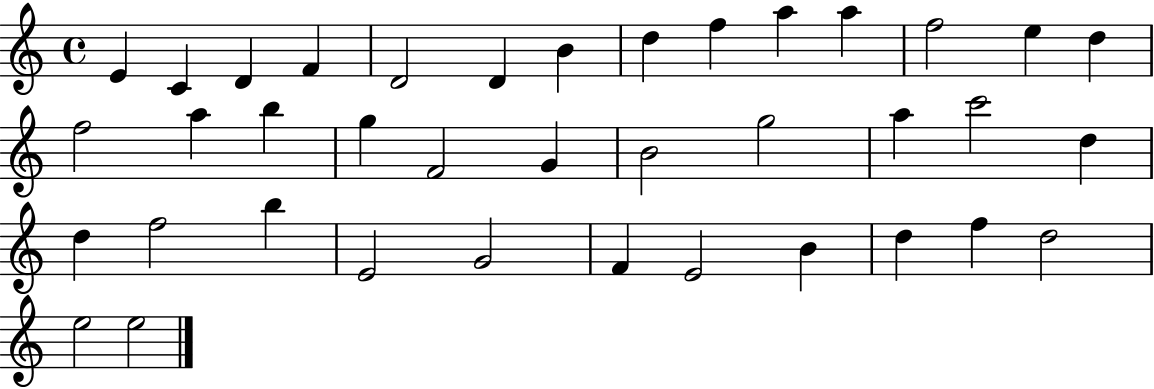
E4/q C4/q D4/q F4/q D4/h D4/q B4/q D5/q F5/q A5/q A5/q F5/h E5/q D5/q F5/h A5/q B5/q G5/q F4/h G4/q B4/h G5/h A5/q C6/h D5/q D5/q F5/h B5/q E4/h G4/h F4/q E4/h B4/q D5/q F5/q D5/h E5/h E5/h